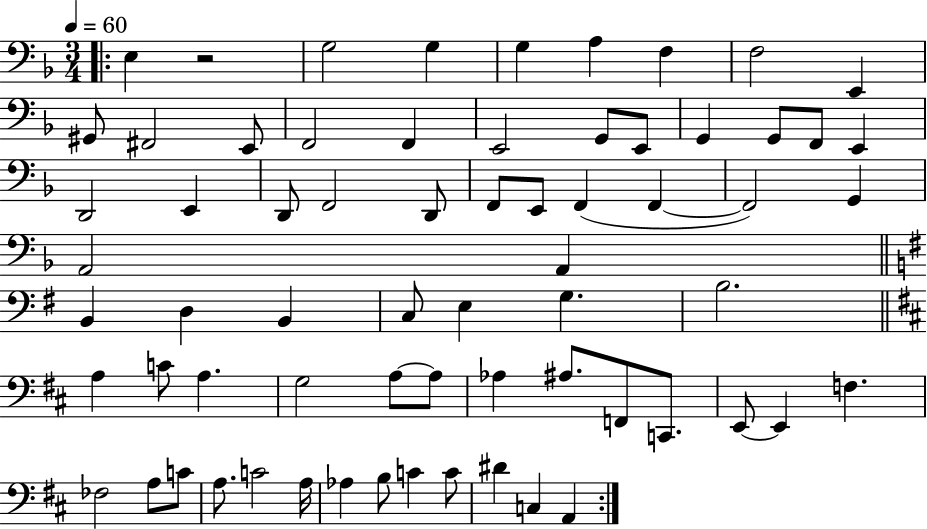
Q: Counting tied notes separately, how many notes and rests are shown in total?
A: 67